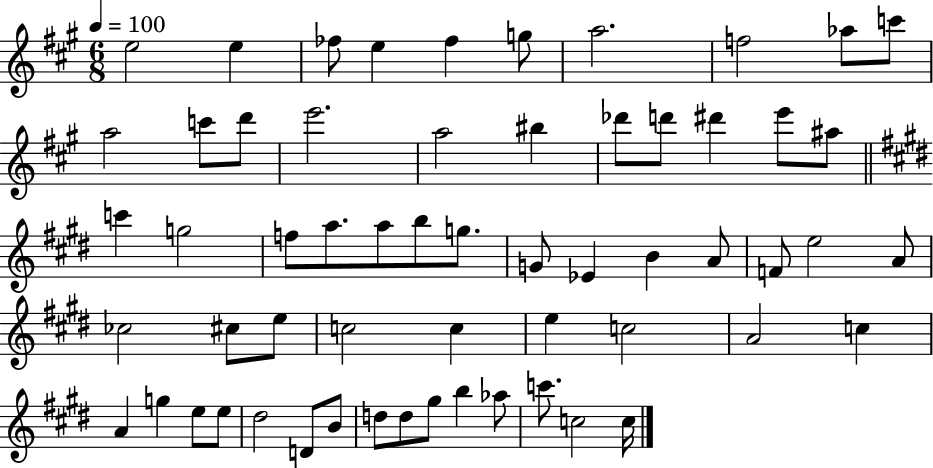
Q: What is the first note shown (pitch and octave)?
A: E5